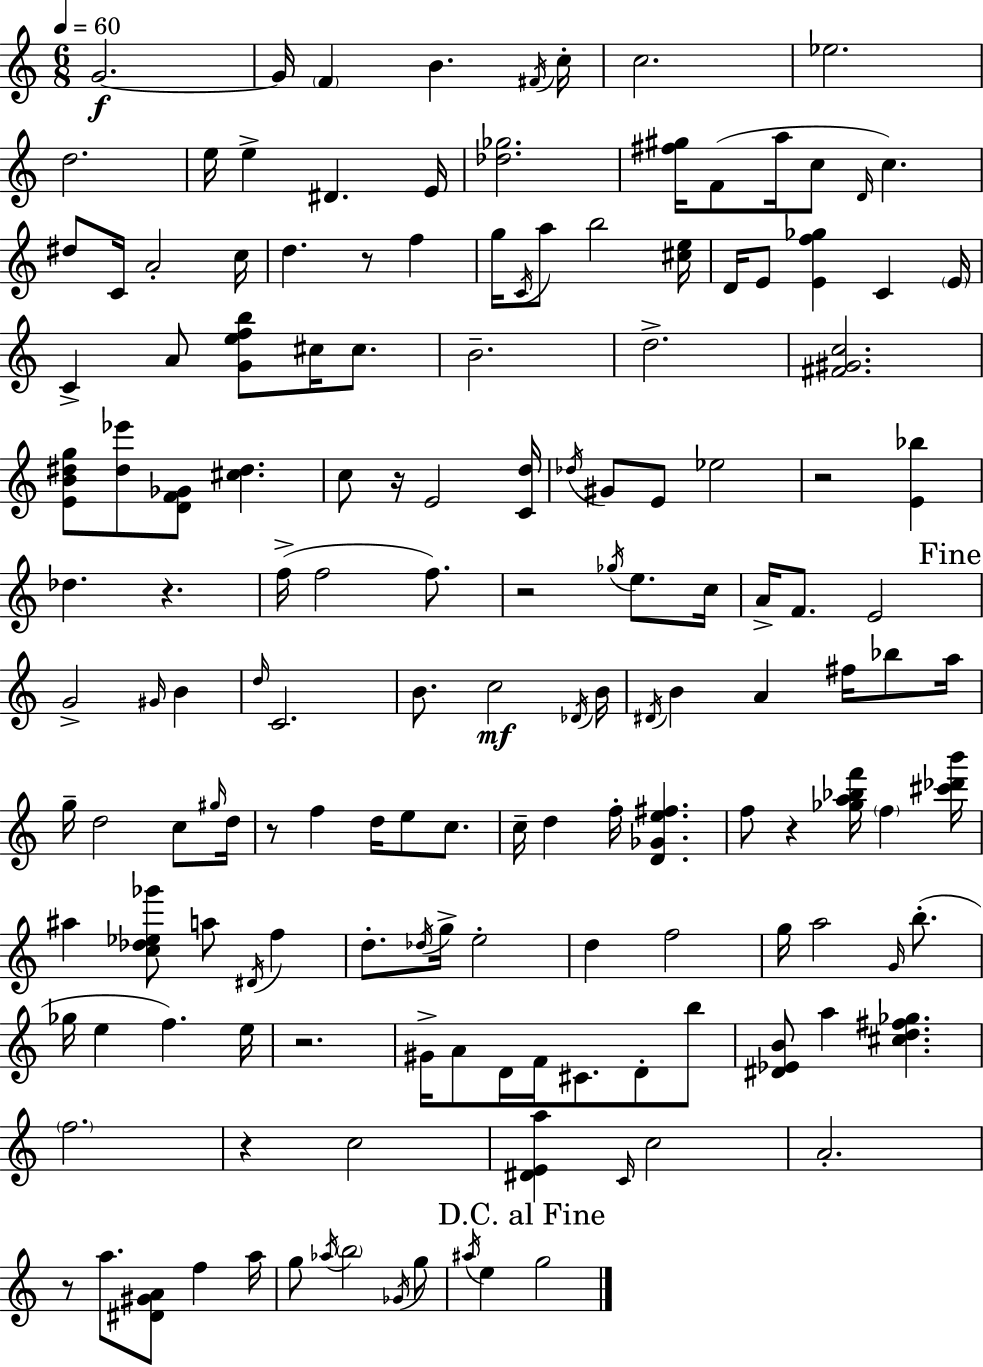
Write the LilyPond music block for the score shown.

{
  \clef treble
  \numericTimeSignature
  \time 6/8
  \key a \minor
  \tempo 4 = 60
  g'2.~\f | g'16 \parenthesize f'4 b'4. \acciaccatura { fis'16 } c''16-. | c''2. | ees''2. | \break d''2. | e''16 e''4-> dis'4. e'16 | <des'' ges''>2. | <fis'' gis''>16 f'8( a''16 c''8 \grace { d'16 }) c''4. | \break dis''8 c'16 a'2-. c''16 | d''4. r8 f''4 | g''16 \acciaccatura { c'16 } a''8 b''2 <cis'' e''>16 | d'16 e'8 <e' f'' ges''>4 c'4 \parenthesize e'16 | \break c'4-> a'8 <g' e'' f'' b''>8 cis''16 cis''8. | b'2.-- | d''2.-> | <fis' gis' c''>2. | \break <e' b' dis'' g''>8 <dis'' ees'''>8 <d' f' ges'>8 <cis'' dis''>4. | c''8 r16 e'2 <c' d''>16 | \acciaccatura { des''16 } gis'8 e'8 ees''2 | r2 <e' bes''>4 | \break des''4. r4. | f''16->( f''2 f''8.) | r2 \acciaccatura { ges''16 } e''8. c''16 | a'16-> f'8. e'2 | \break \once \override Score.RehearsalMark.break-visibility = #begin-of-line-invisible \once \override Score.RehearsalMark.self-alignment-X = #RIGHT \mark "Fine" g'2-> \grace { gis'16 } b'4 | \grace { d''16 } c'2. | b'8. c''2\mf \acciaccatura { des'16 } b'16 | \acciaccatura { dis'16 } b'4 a'4 fis''16 bes''8 a''16 | \break g''16-- d''2 c''8 \grace { gis''16 } d''16 | r8 f''4 d''16 e''8 c''8. | c''16-- d''4 f''16-. <d' ges' e'' fis''>4. | f''8 r4 <ges'' a'' bes'' f'''>16 \parenthesize f''4 <cis''' des''' b'''>16 | \break ais''4 <c'' des'' ees'' ges'''>8 a''8 \acciaccatura { dis'16 } f''4 | d''8.-. \acciaccatura { des''16 } g''16-> e''2-. | d''4 f''2 | g''16 a''2 \grace { g'16 } b''8.-.( | \break ges''16 e''4 f''4.) e''16 | r2. | gis'16-> a'8 d'16 f'16 cis'8. d'8-. b''8 | <dis' ees' b'>8 a''4 <cis'' d'' fis'' ges''>4. | \break \parenthesize f''2. | r4 c''2 | <dis' e' a''>4 \grace { c'16 } c''2 | a'2.-. | \break r8 a''8. <dis' gis' a'>8 f''4 a''16 | g''8 \acciaccatura { aes''16 } \parenthesize b''2 \acciaccatura { ges'16 } g''8 | \acciaccatura { ais''16 } e''4 g''2 | \once \override Score.RehearsalMark.break-visibility = #begin-of-line-invisible \once \override Score.RehearsalMark.self-alignment-X = #RIGHT \mark "D.C. al Fine" \bar "|."
}